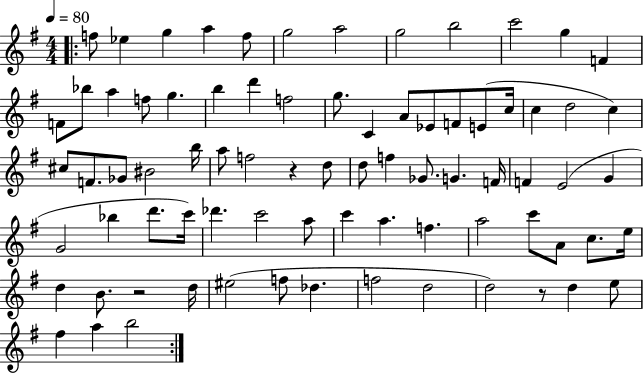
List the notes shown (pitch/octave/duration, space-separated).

F5/e Eb5/q G5/q A5/q F5/e G5/h A5/h G5/h B5/h C6/h G5/q F4/q F4/e Bb5/e A5/q F5/e G5/q. B5/q D6/q F5/h G5/e. C4/q A4/e Eb4/e F4/e E4/e C5/s C5/q D5/h C5/q C#5/e F4/e. Gb4/e B#4/h B5/s A5/e F5/h R/q D5/e D5/e F5/q Gb4/e. G4/q. F4/s F4/q E4/h G4/q G4/h Bb5/q D6/e. C6/s Db6/q. C6/h A5/e C6/q A5/q. F5/q. A5/h C6/e A4/e C5/e. E5/s D5/q B4/e. R/h D5/s E#5/h F5/e Db5/q. F5/h D5/h D5/h R/e D5/q E5/e F#5/q A5/q B5/h